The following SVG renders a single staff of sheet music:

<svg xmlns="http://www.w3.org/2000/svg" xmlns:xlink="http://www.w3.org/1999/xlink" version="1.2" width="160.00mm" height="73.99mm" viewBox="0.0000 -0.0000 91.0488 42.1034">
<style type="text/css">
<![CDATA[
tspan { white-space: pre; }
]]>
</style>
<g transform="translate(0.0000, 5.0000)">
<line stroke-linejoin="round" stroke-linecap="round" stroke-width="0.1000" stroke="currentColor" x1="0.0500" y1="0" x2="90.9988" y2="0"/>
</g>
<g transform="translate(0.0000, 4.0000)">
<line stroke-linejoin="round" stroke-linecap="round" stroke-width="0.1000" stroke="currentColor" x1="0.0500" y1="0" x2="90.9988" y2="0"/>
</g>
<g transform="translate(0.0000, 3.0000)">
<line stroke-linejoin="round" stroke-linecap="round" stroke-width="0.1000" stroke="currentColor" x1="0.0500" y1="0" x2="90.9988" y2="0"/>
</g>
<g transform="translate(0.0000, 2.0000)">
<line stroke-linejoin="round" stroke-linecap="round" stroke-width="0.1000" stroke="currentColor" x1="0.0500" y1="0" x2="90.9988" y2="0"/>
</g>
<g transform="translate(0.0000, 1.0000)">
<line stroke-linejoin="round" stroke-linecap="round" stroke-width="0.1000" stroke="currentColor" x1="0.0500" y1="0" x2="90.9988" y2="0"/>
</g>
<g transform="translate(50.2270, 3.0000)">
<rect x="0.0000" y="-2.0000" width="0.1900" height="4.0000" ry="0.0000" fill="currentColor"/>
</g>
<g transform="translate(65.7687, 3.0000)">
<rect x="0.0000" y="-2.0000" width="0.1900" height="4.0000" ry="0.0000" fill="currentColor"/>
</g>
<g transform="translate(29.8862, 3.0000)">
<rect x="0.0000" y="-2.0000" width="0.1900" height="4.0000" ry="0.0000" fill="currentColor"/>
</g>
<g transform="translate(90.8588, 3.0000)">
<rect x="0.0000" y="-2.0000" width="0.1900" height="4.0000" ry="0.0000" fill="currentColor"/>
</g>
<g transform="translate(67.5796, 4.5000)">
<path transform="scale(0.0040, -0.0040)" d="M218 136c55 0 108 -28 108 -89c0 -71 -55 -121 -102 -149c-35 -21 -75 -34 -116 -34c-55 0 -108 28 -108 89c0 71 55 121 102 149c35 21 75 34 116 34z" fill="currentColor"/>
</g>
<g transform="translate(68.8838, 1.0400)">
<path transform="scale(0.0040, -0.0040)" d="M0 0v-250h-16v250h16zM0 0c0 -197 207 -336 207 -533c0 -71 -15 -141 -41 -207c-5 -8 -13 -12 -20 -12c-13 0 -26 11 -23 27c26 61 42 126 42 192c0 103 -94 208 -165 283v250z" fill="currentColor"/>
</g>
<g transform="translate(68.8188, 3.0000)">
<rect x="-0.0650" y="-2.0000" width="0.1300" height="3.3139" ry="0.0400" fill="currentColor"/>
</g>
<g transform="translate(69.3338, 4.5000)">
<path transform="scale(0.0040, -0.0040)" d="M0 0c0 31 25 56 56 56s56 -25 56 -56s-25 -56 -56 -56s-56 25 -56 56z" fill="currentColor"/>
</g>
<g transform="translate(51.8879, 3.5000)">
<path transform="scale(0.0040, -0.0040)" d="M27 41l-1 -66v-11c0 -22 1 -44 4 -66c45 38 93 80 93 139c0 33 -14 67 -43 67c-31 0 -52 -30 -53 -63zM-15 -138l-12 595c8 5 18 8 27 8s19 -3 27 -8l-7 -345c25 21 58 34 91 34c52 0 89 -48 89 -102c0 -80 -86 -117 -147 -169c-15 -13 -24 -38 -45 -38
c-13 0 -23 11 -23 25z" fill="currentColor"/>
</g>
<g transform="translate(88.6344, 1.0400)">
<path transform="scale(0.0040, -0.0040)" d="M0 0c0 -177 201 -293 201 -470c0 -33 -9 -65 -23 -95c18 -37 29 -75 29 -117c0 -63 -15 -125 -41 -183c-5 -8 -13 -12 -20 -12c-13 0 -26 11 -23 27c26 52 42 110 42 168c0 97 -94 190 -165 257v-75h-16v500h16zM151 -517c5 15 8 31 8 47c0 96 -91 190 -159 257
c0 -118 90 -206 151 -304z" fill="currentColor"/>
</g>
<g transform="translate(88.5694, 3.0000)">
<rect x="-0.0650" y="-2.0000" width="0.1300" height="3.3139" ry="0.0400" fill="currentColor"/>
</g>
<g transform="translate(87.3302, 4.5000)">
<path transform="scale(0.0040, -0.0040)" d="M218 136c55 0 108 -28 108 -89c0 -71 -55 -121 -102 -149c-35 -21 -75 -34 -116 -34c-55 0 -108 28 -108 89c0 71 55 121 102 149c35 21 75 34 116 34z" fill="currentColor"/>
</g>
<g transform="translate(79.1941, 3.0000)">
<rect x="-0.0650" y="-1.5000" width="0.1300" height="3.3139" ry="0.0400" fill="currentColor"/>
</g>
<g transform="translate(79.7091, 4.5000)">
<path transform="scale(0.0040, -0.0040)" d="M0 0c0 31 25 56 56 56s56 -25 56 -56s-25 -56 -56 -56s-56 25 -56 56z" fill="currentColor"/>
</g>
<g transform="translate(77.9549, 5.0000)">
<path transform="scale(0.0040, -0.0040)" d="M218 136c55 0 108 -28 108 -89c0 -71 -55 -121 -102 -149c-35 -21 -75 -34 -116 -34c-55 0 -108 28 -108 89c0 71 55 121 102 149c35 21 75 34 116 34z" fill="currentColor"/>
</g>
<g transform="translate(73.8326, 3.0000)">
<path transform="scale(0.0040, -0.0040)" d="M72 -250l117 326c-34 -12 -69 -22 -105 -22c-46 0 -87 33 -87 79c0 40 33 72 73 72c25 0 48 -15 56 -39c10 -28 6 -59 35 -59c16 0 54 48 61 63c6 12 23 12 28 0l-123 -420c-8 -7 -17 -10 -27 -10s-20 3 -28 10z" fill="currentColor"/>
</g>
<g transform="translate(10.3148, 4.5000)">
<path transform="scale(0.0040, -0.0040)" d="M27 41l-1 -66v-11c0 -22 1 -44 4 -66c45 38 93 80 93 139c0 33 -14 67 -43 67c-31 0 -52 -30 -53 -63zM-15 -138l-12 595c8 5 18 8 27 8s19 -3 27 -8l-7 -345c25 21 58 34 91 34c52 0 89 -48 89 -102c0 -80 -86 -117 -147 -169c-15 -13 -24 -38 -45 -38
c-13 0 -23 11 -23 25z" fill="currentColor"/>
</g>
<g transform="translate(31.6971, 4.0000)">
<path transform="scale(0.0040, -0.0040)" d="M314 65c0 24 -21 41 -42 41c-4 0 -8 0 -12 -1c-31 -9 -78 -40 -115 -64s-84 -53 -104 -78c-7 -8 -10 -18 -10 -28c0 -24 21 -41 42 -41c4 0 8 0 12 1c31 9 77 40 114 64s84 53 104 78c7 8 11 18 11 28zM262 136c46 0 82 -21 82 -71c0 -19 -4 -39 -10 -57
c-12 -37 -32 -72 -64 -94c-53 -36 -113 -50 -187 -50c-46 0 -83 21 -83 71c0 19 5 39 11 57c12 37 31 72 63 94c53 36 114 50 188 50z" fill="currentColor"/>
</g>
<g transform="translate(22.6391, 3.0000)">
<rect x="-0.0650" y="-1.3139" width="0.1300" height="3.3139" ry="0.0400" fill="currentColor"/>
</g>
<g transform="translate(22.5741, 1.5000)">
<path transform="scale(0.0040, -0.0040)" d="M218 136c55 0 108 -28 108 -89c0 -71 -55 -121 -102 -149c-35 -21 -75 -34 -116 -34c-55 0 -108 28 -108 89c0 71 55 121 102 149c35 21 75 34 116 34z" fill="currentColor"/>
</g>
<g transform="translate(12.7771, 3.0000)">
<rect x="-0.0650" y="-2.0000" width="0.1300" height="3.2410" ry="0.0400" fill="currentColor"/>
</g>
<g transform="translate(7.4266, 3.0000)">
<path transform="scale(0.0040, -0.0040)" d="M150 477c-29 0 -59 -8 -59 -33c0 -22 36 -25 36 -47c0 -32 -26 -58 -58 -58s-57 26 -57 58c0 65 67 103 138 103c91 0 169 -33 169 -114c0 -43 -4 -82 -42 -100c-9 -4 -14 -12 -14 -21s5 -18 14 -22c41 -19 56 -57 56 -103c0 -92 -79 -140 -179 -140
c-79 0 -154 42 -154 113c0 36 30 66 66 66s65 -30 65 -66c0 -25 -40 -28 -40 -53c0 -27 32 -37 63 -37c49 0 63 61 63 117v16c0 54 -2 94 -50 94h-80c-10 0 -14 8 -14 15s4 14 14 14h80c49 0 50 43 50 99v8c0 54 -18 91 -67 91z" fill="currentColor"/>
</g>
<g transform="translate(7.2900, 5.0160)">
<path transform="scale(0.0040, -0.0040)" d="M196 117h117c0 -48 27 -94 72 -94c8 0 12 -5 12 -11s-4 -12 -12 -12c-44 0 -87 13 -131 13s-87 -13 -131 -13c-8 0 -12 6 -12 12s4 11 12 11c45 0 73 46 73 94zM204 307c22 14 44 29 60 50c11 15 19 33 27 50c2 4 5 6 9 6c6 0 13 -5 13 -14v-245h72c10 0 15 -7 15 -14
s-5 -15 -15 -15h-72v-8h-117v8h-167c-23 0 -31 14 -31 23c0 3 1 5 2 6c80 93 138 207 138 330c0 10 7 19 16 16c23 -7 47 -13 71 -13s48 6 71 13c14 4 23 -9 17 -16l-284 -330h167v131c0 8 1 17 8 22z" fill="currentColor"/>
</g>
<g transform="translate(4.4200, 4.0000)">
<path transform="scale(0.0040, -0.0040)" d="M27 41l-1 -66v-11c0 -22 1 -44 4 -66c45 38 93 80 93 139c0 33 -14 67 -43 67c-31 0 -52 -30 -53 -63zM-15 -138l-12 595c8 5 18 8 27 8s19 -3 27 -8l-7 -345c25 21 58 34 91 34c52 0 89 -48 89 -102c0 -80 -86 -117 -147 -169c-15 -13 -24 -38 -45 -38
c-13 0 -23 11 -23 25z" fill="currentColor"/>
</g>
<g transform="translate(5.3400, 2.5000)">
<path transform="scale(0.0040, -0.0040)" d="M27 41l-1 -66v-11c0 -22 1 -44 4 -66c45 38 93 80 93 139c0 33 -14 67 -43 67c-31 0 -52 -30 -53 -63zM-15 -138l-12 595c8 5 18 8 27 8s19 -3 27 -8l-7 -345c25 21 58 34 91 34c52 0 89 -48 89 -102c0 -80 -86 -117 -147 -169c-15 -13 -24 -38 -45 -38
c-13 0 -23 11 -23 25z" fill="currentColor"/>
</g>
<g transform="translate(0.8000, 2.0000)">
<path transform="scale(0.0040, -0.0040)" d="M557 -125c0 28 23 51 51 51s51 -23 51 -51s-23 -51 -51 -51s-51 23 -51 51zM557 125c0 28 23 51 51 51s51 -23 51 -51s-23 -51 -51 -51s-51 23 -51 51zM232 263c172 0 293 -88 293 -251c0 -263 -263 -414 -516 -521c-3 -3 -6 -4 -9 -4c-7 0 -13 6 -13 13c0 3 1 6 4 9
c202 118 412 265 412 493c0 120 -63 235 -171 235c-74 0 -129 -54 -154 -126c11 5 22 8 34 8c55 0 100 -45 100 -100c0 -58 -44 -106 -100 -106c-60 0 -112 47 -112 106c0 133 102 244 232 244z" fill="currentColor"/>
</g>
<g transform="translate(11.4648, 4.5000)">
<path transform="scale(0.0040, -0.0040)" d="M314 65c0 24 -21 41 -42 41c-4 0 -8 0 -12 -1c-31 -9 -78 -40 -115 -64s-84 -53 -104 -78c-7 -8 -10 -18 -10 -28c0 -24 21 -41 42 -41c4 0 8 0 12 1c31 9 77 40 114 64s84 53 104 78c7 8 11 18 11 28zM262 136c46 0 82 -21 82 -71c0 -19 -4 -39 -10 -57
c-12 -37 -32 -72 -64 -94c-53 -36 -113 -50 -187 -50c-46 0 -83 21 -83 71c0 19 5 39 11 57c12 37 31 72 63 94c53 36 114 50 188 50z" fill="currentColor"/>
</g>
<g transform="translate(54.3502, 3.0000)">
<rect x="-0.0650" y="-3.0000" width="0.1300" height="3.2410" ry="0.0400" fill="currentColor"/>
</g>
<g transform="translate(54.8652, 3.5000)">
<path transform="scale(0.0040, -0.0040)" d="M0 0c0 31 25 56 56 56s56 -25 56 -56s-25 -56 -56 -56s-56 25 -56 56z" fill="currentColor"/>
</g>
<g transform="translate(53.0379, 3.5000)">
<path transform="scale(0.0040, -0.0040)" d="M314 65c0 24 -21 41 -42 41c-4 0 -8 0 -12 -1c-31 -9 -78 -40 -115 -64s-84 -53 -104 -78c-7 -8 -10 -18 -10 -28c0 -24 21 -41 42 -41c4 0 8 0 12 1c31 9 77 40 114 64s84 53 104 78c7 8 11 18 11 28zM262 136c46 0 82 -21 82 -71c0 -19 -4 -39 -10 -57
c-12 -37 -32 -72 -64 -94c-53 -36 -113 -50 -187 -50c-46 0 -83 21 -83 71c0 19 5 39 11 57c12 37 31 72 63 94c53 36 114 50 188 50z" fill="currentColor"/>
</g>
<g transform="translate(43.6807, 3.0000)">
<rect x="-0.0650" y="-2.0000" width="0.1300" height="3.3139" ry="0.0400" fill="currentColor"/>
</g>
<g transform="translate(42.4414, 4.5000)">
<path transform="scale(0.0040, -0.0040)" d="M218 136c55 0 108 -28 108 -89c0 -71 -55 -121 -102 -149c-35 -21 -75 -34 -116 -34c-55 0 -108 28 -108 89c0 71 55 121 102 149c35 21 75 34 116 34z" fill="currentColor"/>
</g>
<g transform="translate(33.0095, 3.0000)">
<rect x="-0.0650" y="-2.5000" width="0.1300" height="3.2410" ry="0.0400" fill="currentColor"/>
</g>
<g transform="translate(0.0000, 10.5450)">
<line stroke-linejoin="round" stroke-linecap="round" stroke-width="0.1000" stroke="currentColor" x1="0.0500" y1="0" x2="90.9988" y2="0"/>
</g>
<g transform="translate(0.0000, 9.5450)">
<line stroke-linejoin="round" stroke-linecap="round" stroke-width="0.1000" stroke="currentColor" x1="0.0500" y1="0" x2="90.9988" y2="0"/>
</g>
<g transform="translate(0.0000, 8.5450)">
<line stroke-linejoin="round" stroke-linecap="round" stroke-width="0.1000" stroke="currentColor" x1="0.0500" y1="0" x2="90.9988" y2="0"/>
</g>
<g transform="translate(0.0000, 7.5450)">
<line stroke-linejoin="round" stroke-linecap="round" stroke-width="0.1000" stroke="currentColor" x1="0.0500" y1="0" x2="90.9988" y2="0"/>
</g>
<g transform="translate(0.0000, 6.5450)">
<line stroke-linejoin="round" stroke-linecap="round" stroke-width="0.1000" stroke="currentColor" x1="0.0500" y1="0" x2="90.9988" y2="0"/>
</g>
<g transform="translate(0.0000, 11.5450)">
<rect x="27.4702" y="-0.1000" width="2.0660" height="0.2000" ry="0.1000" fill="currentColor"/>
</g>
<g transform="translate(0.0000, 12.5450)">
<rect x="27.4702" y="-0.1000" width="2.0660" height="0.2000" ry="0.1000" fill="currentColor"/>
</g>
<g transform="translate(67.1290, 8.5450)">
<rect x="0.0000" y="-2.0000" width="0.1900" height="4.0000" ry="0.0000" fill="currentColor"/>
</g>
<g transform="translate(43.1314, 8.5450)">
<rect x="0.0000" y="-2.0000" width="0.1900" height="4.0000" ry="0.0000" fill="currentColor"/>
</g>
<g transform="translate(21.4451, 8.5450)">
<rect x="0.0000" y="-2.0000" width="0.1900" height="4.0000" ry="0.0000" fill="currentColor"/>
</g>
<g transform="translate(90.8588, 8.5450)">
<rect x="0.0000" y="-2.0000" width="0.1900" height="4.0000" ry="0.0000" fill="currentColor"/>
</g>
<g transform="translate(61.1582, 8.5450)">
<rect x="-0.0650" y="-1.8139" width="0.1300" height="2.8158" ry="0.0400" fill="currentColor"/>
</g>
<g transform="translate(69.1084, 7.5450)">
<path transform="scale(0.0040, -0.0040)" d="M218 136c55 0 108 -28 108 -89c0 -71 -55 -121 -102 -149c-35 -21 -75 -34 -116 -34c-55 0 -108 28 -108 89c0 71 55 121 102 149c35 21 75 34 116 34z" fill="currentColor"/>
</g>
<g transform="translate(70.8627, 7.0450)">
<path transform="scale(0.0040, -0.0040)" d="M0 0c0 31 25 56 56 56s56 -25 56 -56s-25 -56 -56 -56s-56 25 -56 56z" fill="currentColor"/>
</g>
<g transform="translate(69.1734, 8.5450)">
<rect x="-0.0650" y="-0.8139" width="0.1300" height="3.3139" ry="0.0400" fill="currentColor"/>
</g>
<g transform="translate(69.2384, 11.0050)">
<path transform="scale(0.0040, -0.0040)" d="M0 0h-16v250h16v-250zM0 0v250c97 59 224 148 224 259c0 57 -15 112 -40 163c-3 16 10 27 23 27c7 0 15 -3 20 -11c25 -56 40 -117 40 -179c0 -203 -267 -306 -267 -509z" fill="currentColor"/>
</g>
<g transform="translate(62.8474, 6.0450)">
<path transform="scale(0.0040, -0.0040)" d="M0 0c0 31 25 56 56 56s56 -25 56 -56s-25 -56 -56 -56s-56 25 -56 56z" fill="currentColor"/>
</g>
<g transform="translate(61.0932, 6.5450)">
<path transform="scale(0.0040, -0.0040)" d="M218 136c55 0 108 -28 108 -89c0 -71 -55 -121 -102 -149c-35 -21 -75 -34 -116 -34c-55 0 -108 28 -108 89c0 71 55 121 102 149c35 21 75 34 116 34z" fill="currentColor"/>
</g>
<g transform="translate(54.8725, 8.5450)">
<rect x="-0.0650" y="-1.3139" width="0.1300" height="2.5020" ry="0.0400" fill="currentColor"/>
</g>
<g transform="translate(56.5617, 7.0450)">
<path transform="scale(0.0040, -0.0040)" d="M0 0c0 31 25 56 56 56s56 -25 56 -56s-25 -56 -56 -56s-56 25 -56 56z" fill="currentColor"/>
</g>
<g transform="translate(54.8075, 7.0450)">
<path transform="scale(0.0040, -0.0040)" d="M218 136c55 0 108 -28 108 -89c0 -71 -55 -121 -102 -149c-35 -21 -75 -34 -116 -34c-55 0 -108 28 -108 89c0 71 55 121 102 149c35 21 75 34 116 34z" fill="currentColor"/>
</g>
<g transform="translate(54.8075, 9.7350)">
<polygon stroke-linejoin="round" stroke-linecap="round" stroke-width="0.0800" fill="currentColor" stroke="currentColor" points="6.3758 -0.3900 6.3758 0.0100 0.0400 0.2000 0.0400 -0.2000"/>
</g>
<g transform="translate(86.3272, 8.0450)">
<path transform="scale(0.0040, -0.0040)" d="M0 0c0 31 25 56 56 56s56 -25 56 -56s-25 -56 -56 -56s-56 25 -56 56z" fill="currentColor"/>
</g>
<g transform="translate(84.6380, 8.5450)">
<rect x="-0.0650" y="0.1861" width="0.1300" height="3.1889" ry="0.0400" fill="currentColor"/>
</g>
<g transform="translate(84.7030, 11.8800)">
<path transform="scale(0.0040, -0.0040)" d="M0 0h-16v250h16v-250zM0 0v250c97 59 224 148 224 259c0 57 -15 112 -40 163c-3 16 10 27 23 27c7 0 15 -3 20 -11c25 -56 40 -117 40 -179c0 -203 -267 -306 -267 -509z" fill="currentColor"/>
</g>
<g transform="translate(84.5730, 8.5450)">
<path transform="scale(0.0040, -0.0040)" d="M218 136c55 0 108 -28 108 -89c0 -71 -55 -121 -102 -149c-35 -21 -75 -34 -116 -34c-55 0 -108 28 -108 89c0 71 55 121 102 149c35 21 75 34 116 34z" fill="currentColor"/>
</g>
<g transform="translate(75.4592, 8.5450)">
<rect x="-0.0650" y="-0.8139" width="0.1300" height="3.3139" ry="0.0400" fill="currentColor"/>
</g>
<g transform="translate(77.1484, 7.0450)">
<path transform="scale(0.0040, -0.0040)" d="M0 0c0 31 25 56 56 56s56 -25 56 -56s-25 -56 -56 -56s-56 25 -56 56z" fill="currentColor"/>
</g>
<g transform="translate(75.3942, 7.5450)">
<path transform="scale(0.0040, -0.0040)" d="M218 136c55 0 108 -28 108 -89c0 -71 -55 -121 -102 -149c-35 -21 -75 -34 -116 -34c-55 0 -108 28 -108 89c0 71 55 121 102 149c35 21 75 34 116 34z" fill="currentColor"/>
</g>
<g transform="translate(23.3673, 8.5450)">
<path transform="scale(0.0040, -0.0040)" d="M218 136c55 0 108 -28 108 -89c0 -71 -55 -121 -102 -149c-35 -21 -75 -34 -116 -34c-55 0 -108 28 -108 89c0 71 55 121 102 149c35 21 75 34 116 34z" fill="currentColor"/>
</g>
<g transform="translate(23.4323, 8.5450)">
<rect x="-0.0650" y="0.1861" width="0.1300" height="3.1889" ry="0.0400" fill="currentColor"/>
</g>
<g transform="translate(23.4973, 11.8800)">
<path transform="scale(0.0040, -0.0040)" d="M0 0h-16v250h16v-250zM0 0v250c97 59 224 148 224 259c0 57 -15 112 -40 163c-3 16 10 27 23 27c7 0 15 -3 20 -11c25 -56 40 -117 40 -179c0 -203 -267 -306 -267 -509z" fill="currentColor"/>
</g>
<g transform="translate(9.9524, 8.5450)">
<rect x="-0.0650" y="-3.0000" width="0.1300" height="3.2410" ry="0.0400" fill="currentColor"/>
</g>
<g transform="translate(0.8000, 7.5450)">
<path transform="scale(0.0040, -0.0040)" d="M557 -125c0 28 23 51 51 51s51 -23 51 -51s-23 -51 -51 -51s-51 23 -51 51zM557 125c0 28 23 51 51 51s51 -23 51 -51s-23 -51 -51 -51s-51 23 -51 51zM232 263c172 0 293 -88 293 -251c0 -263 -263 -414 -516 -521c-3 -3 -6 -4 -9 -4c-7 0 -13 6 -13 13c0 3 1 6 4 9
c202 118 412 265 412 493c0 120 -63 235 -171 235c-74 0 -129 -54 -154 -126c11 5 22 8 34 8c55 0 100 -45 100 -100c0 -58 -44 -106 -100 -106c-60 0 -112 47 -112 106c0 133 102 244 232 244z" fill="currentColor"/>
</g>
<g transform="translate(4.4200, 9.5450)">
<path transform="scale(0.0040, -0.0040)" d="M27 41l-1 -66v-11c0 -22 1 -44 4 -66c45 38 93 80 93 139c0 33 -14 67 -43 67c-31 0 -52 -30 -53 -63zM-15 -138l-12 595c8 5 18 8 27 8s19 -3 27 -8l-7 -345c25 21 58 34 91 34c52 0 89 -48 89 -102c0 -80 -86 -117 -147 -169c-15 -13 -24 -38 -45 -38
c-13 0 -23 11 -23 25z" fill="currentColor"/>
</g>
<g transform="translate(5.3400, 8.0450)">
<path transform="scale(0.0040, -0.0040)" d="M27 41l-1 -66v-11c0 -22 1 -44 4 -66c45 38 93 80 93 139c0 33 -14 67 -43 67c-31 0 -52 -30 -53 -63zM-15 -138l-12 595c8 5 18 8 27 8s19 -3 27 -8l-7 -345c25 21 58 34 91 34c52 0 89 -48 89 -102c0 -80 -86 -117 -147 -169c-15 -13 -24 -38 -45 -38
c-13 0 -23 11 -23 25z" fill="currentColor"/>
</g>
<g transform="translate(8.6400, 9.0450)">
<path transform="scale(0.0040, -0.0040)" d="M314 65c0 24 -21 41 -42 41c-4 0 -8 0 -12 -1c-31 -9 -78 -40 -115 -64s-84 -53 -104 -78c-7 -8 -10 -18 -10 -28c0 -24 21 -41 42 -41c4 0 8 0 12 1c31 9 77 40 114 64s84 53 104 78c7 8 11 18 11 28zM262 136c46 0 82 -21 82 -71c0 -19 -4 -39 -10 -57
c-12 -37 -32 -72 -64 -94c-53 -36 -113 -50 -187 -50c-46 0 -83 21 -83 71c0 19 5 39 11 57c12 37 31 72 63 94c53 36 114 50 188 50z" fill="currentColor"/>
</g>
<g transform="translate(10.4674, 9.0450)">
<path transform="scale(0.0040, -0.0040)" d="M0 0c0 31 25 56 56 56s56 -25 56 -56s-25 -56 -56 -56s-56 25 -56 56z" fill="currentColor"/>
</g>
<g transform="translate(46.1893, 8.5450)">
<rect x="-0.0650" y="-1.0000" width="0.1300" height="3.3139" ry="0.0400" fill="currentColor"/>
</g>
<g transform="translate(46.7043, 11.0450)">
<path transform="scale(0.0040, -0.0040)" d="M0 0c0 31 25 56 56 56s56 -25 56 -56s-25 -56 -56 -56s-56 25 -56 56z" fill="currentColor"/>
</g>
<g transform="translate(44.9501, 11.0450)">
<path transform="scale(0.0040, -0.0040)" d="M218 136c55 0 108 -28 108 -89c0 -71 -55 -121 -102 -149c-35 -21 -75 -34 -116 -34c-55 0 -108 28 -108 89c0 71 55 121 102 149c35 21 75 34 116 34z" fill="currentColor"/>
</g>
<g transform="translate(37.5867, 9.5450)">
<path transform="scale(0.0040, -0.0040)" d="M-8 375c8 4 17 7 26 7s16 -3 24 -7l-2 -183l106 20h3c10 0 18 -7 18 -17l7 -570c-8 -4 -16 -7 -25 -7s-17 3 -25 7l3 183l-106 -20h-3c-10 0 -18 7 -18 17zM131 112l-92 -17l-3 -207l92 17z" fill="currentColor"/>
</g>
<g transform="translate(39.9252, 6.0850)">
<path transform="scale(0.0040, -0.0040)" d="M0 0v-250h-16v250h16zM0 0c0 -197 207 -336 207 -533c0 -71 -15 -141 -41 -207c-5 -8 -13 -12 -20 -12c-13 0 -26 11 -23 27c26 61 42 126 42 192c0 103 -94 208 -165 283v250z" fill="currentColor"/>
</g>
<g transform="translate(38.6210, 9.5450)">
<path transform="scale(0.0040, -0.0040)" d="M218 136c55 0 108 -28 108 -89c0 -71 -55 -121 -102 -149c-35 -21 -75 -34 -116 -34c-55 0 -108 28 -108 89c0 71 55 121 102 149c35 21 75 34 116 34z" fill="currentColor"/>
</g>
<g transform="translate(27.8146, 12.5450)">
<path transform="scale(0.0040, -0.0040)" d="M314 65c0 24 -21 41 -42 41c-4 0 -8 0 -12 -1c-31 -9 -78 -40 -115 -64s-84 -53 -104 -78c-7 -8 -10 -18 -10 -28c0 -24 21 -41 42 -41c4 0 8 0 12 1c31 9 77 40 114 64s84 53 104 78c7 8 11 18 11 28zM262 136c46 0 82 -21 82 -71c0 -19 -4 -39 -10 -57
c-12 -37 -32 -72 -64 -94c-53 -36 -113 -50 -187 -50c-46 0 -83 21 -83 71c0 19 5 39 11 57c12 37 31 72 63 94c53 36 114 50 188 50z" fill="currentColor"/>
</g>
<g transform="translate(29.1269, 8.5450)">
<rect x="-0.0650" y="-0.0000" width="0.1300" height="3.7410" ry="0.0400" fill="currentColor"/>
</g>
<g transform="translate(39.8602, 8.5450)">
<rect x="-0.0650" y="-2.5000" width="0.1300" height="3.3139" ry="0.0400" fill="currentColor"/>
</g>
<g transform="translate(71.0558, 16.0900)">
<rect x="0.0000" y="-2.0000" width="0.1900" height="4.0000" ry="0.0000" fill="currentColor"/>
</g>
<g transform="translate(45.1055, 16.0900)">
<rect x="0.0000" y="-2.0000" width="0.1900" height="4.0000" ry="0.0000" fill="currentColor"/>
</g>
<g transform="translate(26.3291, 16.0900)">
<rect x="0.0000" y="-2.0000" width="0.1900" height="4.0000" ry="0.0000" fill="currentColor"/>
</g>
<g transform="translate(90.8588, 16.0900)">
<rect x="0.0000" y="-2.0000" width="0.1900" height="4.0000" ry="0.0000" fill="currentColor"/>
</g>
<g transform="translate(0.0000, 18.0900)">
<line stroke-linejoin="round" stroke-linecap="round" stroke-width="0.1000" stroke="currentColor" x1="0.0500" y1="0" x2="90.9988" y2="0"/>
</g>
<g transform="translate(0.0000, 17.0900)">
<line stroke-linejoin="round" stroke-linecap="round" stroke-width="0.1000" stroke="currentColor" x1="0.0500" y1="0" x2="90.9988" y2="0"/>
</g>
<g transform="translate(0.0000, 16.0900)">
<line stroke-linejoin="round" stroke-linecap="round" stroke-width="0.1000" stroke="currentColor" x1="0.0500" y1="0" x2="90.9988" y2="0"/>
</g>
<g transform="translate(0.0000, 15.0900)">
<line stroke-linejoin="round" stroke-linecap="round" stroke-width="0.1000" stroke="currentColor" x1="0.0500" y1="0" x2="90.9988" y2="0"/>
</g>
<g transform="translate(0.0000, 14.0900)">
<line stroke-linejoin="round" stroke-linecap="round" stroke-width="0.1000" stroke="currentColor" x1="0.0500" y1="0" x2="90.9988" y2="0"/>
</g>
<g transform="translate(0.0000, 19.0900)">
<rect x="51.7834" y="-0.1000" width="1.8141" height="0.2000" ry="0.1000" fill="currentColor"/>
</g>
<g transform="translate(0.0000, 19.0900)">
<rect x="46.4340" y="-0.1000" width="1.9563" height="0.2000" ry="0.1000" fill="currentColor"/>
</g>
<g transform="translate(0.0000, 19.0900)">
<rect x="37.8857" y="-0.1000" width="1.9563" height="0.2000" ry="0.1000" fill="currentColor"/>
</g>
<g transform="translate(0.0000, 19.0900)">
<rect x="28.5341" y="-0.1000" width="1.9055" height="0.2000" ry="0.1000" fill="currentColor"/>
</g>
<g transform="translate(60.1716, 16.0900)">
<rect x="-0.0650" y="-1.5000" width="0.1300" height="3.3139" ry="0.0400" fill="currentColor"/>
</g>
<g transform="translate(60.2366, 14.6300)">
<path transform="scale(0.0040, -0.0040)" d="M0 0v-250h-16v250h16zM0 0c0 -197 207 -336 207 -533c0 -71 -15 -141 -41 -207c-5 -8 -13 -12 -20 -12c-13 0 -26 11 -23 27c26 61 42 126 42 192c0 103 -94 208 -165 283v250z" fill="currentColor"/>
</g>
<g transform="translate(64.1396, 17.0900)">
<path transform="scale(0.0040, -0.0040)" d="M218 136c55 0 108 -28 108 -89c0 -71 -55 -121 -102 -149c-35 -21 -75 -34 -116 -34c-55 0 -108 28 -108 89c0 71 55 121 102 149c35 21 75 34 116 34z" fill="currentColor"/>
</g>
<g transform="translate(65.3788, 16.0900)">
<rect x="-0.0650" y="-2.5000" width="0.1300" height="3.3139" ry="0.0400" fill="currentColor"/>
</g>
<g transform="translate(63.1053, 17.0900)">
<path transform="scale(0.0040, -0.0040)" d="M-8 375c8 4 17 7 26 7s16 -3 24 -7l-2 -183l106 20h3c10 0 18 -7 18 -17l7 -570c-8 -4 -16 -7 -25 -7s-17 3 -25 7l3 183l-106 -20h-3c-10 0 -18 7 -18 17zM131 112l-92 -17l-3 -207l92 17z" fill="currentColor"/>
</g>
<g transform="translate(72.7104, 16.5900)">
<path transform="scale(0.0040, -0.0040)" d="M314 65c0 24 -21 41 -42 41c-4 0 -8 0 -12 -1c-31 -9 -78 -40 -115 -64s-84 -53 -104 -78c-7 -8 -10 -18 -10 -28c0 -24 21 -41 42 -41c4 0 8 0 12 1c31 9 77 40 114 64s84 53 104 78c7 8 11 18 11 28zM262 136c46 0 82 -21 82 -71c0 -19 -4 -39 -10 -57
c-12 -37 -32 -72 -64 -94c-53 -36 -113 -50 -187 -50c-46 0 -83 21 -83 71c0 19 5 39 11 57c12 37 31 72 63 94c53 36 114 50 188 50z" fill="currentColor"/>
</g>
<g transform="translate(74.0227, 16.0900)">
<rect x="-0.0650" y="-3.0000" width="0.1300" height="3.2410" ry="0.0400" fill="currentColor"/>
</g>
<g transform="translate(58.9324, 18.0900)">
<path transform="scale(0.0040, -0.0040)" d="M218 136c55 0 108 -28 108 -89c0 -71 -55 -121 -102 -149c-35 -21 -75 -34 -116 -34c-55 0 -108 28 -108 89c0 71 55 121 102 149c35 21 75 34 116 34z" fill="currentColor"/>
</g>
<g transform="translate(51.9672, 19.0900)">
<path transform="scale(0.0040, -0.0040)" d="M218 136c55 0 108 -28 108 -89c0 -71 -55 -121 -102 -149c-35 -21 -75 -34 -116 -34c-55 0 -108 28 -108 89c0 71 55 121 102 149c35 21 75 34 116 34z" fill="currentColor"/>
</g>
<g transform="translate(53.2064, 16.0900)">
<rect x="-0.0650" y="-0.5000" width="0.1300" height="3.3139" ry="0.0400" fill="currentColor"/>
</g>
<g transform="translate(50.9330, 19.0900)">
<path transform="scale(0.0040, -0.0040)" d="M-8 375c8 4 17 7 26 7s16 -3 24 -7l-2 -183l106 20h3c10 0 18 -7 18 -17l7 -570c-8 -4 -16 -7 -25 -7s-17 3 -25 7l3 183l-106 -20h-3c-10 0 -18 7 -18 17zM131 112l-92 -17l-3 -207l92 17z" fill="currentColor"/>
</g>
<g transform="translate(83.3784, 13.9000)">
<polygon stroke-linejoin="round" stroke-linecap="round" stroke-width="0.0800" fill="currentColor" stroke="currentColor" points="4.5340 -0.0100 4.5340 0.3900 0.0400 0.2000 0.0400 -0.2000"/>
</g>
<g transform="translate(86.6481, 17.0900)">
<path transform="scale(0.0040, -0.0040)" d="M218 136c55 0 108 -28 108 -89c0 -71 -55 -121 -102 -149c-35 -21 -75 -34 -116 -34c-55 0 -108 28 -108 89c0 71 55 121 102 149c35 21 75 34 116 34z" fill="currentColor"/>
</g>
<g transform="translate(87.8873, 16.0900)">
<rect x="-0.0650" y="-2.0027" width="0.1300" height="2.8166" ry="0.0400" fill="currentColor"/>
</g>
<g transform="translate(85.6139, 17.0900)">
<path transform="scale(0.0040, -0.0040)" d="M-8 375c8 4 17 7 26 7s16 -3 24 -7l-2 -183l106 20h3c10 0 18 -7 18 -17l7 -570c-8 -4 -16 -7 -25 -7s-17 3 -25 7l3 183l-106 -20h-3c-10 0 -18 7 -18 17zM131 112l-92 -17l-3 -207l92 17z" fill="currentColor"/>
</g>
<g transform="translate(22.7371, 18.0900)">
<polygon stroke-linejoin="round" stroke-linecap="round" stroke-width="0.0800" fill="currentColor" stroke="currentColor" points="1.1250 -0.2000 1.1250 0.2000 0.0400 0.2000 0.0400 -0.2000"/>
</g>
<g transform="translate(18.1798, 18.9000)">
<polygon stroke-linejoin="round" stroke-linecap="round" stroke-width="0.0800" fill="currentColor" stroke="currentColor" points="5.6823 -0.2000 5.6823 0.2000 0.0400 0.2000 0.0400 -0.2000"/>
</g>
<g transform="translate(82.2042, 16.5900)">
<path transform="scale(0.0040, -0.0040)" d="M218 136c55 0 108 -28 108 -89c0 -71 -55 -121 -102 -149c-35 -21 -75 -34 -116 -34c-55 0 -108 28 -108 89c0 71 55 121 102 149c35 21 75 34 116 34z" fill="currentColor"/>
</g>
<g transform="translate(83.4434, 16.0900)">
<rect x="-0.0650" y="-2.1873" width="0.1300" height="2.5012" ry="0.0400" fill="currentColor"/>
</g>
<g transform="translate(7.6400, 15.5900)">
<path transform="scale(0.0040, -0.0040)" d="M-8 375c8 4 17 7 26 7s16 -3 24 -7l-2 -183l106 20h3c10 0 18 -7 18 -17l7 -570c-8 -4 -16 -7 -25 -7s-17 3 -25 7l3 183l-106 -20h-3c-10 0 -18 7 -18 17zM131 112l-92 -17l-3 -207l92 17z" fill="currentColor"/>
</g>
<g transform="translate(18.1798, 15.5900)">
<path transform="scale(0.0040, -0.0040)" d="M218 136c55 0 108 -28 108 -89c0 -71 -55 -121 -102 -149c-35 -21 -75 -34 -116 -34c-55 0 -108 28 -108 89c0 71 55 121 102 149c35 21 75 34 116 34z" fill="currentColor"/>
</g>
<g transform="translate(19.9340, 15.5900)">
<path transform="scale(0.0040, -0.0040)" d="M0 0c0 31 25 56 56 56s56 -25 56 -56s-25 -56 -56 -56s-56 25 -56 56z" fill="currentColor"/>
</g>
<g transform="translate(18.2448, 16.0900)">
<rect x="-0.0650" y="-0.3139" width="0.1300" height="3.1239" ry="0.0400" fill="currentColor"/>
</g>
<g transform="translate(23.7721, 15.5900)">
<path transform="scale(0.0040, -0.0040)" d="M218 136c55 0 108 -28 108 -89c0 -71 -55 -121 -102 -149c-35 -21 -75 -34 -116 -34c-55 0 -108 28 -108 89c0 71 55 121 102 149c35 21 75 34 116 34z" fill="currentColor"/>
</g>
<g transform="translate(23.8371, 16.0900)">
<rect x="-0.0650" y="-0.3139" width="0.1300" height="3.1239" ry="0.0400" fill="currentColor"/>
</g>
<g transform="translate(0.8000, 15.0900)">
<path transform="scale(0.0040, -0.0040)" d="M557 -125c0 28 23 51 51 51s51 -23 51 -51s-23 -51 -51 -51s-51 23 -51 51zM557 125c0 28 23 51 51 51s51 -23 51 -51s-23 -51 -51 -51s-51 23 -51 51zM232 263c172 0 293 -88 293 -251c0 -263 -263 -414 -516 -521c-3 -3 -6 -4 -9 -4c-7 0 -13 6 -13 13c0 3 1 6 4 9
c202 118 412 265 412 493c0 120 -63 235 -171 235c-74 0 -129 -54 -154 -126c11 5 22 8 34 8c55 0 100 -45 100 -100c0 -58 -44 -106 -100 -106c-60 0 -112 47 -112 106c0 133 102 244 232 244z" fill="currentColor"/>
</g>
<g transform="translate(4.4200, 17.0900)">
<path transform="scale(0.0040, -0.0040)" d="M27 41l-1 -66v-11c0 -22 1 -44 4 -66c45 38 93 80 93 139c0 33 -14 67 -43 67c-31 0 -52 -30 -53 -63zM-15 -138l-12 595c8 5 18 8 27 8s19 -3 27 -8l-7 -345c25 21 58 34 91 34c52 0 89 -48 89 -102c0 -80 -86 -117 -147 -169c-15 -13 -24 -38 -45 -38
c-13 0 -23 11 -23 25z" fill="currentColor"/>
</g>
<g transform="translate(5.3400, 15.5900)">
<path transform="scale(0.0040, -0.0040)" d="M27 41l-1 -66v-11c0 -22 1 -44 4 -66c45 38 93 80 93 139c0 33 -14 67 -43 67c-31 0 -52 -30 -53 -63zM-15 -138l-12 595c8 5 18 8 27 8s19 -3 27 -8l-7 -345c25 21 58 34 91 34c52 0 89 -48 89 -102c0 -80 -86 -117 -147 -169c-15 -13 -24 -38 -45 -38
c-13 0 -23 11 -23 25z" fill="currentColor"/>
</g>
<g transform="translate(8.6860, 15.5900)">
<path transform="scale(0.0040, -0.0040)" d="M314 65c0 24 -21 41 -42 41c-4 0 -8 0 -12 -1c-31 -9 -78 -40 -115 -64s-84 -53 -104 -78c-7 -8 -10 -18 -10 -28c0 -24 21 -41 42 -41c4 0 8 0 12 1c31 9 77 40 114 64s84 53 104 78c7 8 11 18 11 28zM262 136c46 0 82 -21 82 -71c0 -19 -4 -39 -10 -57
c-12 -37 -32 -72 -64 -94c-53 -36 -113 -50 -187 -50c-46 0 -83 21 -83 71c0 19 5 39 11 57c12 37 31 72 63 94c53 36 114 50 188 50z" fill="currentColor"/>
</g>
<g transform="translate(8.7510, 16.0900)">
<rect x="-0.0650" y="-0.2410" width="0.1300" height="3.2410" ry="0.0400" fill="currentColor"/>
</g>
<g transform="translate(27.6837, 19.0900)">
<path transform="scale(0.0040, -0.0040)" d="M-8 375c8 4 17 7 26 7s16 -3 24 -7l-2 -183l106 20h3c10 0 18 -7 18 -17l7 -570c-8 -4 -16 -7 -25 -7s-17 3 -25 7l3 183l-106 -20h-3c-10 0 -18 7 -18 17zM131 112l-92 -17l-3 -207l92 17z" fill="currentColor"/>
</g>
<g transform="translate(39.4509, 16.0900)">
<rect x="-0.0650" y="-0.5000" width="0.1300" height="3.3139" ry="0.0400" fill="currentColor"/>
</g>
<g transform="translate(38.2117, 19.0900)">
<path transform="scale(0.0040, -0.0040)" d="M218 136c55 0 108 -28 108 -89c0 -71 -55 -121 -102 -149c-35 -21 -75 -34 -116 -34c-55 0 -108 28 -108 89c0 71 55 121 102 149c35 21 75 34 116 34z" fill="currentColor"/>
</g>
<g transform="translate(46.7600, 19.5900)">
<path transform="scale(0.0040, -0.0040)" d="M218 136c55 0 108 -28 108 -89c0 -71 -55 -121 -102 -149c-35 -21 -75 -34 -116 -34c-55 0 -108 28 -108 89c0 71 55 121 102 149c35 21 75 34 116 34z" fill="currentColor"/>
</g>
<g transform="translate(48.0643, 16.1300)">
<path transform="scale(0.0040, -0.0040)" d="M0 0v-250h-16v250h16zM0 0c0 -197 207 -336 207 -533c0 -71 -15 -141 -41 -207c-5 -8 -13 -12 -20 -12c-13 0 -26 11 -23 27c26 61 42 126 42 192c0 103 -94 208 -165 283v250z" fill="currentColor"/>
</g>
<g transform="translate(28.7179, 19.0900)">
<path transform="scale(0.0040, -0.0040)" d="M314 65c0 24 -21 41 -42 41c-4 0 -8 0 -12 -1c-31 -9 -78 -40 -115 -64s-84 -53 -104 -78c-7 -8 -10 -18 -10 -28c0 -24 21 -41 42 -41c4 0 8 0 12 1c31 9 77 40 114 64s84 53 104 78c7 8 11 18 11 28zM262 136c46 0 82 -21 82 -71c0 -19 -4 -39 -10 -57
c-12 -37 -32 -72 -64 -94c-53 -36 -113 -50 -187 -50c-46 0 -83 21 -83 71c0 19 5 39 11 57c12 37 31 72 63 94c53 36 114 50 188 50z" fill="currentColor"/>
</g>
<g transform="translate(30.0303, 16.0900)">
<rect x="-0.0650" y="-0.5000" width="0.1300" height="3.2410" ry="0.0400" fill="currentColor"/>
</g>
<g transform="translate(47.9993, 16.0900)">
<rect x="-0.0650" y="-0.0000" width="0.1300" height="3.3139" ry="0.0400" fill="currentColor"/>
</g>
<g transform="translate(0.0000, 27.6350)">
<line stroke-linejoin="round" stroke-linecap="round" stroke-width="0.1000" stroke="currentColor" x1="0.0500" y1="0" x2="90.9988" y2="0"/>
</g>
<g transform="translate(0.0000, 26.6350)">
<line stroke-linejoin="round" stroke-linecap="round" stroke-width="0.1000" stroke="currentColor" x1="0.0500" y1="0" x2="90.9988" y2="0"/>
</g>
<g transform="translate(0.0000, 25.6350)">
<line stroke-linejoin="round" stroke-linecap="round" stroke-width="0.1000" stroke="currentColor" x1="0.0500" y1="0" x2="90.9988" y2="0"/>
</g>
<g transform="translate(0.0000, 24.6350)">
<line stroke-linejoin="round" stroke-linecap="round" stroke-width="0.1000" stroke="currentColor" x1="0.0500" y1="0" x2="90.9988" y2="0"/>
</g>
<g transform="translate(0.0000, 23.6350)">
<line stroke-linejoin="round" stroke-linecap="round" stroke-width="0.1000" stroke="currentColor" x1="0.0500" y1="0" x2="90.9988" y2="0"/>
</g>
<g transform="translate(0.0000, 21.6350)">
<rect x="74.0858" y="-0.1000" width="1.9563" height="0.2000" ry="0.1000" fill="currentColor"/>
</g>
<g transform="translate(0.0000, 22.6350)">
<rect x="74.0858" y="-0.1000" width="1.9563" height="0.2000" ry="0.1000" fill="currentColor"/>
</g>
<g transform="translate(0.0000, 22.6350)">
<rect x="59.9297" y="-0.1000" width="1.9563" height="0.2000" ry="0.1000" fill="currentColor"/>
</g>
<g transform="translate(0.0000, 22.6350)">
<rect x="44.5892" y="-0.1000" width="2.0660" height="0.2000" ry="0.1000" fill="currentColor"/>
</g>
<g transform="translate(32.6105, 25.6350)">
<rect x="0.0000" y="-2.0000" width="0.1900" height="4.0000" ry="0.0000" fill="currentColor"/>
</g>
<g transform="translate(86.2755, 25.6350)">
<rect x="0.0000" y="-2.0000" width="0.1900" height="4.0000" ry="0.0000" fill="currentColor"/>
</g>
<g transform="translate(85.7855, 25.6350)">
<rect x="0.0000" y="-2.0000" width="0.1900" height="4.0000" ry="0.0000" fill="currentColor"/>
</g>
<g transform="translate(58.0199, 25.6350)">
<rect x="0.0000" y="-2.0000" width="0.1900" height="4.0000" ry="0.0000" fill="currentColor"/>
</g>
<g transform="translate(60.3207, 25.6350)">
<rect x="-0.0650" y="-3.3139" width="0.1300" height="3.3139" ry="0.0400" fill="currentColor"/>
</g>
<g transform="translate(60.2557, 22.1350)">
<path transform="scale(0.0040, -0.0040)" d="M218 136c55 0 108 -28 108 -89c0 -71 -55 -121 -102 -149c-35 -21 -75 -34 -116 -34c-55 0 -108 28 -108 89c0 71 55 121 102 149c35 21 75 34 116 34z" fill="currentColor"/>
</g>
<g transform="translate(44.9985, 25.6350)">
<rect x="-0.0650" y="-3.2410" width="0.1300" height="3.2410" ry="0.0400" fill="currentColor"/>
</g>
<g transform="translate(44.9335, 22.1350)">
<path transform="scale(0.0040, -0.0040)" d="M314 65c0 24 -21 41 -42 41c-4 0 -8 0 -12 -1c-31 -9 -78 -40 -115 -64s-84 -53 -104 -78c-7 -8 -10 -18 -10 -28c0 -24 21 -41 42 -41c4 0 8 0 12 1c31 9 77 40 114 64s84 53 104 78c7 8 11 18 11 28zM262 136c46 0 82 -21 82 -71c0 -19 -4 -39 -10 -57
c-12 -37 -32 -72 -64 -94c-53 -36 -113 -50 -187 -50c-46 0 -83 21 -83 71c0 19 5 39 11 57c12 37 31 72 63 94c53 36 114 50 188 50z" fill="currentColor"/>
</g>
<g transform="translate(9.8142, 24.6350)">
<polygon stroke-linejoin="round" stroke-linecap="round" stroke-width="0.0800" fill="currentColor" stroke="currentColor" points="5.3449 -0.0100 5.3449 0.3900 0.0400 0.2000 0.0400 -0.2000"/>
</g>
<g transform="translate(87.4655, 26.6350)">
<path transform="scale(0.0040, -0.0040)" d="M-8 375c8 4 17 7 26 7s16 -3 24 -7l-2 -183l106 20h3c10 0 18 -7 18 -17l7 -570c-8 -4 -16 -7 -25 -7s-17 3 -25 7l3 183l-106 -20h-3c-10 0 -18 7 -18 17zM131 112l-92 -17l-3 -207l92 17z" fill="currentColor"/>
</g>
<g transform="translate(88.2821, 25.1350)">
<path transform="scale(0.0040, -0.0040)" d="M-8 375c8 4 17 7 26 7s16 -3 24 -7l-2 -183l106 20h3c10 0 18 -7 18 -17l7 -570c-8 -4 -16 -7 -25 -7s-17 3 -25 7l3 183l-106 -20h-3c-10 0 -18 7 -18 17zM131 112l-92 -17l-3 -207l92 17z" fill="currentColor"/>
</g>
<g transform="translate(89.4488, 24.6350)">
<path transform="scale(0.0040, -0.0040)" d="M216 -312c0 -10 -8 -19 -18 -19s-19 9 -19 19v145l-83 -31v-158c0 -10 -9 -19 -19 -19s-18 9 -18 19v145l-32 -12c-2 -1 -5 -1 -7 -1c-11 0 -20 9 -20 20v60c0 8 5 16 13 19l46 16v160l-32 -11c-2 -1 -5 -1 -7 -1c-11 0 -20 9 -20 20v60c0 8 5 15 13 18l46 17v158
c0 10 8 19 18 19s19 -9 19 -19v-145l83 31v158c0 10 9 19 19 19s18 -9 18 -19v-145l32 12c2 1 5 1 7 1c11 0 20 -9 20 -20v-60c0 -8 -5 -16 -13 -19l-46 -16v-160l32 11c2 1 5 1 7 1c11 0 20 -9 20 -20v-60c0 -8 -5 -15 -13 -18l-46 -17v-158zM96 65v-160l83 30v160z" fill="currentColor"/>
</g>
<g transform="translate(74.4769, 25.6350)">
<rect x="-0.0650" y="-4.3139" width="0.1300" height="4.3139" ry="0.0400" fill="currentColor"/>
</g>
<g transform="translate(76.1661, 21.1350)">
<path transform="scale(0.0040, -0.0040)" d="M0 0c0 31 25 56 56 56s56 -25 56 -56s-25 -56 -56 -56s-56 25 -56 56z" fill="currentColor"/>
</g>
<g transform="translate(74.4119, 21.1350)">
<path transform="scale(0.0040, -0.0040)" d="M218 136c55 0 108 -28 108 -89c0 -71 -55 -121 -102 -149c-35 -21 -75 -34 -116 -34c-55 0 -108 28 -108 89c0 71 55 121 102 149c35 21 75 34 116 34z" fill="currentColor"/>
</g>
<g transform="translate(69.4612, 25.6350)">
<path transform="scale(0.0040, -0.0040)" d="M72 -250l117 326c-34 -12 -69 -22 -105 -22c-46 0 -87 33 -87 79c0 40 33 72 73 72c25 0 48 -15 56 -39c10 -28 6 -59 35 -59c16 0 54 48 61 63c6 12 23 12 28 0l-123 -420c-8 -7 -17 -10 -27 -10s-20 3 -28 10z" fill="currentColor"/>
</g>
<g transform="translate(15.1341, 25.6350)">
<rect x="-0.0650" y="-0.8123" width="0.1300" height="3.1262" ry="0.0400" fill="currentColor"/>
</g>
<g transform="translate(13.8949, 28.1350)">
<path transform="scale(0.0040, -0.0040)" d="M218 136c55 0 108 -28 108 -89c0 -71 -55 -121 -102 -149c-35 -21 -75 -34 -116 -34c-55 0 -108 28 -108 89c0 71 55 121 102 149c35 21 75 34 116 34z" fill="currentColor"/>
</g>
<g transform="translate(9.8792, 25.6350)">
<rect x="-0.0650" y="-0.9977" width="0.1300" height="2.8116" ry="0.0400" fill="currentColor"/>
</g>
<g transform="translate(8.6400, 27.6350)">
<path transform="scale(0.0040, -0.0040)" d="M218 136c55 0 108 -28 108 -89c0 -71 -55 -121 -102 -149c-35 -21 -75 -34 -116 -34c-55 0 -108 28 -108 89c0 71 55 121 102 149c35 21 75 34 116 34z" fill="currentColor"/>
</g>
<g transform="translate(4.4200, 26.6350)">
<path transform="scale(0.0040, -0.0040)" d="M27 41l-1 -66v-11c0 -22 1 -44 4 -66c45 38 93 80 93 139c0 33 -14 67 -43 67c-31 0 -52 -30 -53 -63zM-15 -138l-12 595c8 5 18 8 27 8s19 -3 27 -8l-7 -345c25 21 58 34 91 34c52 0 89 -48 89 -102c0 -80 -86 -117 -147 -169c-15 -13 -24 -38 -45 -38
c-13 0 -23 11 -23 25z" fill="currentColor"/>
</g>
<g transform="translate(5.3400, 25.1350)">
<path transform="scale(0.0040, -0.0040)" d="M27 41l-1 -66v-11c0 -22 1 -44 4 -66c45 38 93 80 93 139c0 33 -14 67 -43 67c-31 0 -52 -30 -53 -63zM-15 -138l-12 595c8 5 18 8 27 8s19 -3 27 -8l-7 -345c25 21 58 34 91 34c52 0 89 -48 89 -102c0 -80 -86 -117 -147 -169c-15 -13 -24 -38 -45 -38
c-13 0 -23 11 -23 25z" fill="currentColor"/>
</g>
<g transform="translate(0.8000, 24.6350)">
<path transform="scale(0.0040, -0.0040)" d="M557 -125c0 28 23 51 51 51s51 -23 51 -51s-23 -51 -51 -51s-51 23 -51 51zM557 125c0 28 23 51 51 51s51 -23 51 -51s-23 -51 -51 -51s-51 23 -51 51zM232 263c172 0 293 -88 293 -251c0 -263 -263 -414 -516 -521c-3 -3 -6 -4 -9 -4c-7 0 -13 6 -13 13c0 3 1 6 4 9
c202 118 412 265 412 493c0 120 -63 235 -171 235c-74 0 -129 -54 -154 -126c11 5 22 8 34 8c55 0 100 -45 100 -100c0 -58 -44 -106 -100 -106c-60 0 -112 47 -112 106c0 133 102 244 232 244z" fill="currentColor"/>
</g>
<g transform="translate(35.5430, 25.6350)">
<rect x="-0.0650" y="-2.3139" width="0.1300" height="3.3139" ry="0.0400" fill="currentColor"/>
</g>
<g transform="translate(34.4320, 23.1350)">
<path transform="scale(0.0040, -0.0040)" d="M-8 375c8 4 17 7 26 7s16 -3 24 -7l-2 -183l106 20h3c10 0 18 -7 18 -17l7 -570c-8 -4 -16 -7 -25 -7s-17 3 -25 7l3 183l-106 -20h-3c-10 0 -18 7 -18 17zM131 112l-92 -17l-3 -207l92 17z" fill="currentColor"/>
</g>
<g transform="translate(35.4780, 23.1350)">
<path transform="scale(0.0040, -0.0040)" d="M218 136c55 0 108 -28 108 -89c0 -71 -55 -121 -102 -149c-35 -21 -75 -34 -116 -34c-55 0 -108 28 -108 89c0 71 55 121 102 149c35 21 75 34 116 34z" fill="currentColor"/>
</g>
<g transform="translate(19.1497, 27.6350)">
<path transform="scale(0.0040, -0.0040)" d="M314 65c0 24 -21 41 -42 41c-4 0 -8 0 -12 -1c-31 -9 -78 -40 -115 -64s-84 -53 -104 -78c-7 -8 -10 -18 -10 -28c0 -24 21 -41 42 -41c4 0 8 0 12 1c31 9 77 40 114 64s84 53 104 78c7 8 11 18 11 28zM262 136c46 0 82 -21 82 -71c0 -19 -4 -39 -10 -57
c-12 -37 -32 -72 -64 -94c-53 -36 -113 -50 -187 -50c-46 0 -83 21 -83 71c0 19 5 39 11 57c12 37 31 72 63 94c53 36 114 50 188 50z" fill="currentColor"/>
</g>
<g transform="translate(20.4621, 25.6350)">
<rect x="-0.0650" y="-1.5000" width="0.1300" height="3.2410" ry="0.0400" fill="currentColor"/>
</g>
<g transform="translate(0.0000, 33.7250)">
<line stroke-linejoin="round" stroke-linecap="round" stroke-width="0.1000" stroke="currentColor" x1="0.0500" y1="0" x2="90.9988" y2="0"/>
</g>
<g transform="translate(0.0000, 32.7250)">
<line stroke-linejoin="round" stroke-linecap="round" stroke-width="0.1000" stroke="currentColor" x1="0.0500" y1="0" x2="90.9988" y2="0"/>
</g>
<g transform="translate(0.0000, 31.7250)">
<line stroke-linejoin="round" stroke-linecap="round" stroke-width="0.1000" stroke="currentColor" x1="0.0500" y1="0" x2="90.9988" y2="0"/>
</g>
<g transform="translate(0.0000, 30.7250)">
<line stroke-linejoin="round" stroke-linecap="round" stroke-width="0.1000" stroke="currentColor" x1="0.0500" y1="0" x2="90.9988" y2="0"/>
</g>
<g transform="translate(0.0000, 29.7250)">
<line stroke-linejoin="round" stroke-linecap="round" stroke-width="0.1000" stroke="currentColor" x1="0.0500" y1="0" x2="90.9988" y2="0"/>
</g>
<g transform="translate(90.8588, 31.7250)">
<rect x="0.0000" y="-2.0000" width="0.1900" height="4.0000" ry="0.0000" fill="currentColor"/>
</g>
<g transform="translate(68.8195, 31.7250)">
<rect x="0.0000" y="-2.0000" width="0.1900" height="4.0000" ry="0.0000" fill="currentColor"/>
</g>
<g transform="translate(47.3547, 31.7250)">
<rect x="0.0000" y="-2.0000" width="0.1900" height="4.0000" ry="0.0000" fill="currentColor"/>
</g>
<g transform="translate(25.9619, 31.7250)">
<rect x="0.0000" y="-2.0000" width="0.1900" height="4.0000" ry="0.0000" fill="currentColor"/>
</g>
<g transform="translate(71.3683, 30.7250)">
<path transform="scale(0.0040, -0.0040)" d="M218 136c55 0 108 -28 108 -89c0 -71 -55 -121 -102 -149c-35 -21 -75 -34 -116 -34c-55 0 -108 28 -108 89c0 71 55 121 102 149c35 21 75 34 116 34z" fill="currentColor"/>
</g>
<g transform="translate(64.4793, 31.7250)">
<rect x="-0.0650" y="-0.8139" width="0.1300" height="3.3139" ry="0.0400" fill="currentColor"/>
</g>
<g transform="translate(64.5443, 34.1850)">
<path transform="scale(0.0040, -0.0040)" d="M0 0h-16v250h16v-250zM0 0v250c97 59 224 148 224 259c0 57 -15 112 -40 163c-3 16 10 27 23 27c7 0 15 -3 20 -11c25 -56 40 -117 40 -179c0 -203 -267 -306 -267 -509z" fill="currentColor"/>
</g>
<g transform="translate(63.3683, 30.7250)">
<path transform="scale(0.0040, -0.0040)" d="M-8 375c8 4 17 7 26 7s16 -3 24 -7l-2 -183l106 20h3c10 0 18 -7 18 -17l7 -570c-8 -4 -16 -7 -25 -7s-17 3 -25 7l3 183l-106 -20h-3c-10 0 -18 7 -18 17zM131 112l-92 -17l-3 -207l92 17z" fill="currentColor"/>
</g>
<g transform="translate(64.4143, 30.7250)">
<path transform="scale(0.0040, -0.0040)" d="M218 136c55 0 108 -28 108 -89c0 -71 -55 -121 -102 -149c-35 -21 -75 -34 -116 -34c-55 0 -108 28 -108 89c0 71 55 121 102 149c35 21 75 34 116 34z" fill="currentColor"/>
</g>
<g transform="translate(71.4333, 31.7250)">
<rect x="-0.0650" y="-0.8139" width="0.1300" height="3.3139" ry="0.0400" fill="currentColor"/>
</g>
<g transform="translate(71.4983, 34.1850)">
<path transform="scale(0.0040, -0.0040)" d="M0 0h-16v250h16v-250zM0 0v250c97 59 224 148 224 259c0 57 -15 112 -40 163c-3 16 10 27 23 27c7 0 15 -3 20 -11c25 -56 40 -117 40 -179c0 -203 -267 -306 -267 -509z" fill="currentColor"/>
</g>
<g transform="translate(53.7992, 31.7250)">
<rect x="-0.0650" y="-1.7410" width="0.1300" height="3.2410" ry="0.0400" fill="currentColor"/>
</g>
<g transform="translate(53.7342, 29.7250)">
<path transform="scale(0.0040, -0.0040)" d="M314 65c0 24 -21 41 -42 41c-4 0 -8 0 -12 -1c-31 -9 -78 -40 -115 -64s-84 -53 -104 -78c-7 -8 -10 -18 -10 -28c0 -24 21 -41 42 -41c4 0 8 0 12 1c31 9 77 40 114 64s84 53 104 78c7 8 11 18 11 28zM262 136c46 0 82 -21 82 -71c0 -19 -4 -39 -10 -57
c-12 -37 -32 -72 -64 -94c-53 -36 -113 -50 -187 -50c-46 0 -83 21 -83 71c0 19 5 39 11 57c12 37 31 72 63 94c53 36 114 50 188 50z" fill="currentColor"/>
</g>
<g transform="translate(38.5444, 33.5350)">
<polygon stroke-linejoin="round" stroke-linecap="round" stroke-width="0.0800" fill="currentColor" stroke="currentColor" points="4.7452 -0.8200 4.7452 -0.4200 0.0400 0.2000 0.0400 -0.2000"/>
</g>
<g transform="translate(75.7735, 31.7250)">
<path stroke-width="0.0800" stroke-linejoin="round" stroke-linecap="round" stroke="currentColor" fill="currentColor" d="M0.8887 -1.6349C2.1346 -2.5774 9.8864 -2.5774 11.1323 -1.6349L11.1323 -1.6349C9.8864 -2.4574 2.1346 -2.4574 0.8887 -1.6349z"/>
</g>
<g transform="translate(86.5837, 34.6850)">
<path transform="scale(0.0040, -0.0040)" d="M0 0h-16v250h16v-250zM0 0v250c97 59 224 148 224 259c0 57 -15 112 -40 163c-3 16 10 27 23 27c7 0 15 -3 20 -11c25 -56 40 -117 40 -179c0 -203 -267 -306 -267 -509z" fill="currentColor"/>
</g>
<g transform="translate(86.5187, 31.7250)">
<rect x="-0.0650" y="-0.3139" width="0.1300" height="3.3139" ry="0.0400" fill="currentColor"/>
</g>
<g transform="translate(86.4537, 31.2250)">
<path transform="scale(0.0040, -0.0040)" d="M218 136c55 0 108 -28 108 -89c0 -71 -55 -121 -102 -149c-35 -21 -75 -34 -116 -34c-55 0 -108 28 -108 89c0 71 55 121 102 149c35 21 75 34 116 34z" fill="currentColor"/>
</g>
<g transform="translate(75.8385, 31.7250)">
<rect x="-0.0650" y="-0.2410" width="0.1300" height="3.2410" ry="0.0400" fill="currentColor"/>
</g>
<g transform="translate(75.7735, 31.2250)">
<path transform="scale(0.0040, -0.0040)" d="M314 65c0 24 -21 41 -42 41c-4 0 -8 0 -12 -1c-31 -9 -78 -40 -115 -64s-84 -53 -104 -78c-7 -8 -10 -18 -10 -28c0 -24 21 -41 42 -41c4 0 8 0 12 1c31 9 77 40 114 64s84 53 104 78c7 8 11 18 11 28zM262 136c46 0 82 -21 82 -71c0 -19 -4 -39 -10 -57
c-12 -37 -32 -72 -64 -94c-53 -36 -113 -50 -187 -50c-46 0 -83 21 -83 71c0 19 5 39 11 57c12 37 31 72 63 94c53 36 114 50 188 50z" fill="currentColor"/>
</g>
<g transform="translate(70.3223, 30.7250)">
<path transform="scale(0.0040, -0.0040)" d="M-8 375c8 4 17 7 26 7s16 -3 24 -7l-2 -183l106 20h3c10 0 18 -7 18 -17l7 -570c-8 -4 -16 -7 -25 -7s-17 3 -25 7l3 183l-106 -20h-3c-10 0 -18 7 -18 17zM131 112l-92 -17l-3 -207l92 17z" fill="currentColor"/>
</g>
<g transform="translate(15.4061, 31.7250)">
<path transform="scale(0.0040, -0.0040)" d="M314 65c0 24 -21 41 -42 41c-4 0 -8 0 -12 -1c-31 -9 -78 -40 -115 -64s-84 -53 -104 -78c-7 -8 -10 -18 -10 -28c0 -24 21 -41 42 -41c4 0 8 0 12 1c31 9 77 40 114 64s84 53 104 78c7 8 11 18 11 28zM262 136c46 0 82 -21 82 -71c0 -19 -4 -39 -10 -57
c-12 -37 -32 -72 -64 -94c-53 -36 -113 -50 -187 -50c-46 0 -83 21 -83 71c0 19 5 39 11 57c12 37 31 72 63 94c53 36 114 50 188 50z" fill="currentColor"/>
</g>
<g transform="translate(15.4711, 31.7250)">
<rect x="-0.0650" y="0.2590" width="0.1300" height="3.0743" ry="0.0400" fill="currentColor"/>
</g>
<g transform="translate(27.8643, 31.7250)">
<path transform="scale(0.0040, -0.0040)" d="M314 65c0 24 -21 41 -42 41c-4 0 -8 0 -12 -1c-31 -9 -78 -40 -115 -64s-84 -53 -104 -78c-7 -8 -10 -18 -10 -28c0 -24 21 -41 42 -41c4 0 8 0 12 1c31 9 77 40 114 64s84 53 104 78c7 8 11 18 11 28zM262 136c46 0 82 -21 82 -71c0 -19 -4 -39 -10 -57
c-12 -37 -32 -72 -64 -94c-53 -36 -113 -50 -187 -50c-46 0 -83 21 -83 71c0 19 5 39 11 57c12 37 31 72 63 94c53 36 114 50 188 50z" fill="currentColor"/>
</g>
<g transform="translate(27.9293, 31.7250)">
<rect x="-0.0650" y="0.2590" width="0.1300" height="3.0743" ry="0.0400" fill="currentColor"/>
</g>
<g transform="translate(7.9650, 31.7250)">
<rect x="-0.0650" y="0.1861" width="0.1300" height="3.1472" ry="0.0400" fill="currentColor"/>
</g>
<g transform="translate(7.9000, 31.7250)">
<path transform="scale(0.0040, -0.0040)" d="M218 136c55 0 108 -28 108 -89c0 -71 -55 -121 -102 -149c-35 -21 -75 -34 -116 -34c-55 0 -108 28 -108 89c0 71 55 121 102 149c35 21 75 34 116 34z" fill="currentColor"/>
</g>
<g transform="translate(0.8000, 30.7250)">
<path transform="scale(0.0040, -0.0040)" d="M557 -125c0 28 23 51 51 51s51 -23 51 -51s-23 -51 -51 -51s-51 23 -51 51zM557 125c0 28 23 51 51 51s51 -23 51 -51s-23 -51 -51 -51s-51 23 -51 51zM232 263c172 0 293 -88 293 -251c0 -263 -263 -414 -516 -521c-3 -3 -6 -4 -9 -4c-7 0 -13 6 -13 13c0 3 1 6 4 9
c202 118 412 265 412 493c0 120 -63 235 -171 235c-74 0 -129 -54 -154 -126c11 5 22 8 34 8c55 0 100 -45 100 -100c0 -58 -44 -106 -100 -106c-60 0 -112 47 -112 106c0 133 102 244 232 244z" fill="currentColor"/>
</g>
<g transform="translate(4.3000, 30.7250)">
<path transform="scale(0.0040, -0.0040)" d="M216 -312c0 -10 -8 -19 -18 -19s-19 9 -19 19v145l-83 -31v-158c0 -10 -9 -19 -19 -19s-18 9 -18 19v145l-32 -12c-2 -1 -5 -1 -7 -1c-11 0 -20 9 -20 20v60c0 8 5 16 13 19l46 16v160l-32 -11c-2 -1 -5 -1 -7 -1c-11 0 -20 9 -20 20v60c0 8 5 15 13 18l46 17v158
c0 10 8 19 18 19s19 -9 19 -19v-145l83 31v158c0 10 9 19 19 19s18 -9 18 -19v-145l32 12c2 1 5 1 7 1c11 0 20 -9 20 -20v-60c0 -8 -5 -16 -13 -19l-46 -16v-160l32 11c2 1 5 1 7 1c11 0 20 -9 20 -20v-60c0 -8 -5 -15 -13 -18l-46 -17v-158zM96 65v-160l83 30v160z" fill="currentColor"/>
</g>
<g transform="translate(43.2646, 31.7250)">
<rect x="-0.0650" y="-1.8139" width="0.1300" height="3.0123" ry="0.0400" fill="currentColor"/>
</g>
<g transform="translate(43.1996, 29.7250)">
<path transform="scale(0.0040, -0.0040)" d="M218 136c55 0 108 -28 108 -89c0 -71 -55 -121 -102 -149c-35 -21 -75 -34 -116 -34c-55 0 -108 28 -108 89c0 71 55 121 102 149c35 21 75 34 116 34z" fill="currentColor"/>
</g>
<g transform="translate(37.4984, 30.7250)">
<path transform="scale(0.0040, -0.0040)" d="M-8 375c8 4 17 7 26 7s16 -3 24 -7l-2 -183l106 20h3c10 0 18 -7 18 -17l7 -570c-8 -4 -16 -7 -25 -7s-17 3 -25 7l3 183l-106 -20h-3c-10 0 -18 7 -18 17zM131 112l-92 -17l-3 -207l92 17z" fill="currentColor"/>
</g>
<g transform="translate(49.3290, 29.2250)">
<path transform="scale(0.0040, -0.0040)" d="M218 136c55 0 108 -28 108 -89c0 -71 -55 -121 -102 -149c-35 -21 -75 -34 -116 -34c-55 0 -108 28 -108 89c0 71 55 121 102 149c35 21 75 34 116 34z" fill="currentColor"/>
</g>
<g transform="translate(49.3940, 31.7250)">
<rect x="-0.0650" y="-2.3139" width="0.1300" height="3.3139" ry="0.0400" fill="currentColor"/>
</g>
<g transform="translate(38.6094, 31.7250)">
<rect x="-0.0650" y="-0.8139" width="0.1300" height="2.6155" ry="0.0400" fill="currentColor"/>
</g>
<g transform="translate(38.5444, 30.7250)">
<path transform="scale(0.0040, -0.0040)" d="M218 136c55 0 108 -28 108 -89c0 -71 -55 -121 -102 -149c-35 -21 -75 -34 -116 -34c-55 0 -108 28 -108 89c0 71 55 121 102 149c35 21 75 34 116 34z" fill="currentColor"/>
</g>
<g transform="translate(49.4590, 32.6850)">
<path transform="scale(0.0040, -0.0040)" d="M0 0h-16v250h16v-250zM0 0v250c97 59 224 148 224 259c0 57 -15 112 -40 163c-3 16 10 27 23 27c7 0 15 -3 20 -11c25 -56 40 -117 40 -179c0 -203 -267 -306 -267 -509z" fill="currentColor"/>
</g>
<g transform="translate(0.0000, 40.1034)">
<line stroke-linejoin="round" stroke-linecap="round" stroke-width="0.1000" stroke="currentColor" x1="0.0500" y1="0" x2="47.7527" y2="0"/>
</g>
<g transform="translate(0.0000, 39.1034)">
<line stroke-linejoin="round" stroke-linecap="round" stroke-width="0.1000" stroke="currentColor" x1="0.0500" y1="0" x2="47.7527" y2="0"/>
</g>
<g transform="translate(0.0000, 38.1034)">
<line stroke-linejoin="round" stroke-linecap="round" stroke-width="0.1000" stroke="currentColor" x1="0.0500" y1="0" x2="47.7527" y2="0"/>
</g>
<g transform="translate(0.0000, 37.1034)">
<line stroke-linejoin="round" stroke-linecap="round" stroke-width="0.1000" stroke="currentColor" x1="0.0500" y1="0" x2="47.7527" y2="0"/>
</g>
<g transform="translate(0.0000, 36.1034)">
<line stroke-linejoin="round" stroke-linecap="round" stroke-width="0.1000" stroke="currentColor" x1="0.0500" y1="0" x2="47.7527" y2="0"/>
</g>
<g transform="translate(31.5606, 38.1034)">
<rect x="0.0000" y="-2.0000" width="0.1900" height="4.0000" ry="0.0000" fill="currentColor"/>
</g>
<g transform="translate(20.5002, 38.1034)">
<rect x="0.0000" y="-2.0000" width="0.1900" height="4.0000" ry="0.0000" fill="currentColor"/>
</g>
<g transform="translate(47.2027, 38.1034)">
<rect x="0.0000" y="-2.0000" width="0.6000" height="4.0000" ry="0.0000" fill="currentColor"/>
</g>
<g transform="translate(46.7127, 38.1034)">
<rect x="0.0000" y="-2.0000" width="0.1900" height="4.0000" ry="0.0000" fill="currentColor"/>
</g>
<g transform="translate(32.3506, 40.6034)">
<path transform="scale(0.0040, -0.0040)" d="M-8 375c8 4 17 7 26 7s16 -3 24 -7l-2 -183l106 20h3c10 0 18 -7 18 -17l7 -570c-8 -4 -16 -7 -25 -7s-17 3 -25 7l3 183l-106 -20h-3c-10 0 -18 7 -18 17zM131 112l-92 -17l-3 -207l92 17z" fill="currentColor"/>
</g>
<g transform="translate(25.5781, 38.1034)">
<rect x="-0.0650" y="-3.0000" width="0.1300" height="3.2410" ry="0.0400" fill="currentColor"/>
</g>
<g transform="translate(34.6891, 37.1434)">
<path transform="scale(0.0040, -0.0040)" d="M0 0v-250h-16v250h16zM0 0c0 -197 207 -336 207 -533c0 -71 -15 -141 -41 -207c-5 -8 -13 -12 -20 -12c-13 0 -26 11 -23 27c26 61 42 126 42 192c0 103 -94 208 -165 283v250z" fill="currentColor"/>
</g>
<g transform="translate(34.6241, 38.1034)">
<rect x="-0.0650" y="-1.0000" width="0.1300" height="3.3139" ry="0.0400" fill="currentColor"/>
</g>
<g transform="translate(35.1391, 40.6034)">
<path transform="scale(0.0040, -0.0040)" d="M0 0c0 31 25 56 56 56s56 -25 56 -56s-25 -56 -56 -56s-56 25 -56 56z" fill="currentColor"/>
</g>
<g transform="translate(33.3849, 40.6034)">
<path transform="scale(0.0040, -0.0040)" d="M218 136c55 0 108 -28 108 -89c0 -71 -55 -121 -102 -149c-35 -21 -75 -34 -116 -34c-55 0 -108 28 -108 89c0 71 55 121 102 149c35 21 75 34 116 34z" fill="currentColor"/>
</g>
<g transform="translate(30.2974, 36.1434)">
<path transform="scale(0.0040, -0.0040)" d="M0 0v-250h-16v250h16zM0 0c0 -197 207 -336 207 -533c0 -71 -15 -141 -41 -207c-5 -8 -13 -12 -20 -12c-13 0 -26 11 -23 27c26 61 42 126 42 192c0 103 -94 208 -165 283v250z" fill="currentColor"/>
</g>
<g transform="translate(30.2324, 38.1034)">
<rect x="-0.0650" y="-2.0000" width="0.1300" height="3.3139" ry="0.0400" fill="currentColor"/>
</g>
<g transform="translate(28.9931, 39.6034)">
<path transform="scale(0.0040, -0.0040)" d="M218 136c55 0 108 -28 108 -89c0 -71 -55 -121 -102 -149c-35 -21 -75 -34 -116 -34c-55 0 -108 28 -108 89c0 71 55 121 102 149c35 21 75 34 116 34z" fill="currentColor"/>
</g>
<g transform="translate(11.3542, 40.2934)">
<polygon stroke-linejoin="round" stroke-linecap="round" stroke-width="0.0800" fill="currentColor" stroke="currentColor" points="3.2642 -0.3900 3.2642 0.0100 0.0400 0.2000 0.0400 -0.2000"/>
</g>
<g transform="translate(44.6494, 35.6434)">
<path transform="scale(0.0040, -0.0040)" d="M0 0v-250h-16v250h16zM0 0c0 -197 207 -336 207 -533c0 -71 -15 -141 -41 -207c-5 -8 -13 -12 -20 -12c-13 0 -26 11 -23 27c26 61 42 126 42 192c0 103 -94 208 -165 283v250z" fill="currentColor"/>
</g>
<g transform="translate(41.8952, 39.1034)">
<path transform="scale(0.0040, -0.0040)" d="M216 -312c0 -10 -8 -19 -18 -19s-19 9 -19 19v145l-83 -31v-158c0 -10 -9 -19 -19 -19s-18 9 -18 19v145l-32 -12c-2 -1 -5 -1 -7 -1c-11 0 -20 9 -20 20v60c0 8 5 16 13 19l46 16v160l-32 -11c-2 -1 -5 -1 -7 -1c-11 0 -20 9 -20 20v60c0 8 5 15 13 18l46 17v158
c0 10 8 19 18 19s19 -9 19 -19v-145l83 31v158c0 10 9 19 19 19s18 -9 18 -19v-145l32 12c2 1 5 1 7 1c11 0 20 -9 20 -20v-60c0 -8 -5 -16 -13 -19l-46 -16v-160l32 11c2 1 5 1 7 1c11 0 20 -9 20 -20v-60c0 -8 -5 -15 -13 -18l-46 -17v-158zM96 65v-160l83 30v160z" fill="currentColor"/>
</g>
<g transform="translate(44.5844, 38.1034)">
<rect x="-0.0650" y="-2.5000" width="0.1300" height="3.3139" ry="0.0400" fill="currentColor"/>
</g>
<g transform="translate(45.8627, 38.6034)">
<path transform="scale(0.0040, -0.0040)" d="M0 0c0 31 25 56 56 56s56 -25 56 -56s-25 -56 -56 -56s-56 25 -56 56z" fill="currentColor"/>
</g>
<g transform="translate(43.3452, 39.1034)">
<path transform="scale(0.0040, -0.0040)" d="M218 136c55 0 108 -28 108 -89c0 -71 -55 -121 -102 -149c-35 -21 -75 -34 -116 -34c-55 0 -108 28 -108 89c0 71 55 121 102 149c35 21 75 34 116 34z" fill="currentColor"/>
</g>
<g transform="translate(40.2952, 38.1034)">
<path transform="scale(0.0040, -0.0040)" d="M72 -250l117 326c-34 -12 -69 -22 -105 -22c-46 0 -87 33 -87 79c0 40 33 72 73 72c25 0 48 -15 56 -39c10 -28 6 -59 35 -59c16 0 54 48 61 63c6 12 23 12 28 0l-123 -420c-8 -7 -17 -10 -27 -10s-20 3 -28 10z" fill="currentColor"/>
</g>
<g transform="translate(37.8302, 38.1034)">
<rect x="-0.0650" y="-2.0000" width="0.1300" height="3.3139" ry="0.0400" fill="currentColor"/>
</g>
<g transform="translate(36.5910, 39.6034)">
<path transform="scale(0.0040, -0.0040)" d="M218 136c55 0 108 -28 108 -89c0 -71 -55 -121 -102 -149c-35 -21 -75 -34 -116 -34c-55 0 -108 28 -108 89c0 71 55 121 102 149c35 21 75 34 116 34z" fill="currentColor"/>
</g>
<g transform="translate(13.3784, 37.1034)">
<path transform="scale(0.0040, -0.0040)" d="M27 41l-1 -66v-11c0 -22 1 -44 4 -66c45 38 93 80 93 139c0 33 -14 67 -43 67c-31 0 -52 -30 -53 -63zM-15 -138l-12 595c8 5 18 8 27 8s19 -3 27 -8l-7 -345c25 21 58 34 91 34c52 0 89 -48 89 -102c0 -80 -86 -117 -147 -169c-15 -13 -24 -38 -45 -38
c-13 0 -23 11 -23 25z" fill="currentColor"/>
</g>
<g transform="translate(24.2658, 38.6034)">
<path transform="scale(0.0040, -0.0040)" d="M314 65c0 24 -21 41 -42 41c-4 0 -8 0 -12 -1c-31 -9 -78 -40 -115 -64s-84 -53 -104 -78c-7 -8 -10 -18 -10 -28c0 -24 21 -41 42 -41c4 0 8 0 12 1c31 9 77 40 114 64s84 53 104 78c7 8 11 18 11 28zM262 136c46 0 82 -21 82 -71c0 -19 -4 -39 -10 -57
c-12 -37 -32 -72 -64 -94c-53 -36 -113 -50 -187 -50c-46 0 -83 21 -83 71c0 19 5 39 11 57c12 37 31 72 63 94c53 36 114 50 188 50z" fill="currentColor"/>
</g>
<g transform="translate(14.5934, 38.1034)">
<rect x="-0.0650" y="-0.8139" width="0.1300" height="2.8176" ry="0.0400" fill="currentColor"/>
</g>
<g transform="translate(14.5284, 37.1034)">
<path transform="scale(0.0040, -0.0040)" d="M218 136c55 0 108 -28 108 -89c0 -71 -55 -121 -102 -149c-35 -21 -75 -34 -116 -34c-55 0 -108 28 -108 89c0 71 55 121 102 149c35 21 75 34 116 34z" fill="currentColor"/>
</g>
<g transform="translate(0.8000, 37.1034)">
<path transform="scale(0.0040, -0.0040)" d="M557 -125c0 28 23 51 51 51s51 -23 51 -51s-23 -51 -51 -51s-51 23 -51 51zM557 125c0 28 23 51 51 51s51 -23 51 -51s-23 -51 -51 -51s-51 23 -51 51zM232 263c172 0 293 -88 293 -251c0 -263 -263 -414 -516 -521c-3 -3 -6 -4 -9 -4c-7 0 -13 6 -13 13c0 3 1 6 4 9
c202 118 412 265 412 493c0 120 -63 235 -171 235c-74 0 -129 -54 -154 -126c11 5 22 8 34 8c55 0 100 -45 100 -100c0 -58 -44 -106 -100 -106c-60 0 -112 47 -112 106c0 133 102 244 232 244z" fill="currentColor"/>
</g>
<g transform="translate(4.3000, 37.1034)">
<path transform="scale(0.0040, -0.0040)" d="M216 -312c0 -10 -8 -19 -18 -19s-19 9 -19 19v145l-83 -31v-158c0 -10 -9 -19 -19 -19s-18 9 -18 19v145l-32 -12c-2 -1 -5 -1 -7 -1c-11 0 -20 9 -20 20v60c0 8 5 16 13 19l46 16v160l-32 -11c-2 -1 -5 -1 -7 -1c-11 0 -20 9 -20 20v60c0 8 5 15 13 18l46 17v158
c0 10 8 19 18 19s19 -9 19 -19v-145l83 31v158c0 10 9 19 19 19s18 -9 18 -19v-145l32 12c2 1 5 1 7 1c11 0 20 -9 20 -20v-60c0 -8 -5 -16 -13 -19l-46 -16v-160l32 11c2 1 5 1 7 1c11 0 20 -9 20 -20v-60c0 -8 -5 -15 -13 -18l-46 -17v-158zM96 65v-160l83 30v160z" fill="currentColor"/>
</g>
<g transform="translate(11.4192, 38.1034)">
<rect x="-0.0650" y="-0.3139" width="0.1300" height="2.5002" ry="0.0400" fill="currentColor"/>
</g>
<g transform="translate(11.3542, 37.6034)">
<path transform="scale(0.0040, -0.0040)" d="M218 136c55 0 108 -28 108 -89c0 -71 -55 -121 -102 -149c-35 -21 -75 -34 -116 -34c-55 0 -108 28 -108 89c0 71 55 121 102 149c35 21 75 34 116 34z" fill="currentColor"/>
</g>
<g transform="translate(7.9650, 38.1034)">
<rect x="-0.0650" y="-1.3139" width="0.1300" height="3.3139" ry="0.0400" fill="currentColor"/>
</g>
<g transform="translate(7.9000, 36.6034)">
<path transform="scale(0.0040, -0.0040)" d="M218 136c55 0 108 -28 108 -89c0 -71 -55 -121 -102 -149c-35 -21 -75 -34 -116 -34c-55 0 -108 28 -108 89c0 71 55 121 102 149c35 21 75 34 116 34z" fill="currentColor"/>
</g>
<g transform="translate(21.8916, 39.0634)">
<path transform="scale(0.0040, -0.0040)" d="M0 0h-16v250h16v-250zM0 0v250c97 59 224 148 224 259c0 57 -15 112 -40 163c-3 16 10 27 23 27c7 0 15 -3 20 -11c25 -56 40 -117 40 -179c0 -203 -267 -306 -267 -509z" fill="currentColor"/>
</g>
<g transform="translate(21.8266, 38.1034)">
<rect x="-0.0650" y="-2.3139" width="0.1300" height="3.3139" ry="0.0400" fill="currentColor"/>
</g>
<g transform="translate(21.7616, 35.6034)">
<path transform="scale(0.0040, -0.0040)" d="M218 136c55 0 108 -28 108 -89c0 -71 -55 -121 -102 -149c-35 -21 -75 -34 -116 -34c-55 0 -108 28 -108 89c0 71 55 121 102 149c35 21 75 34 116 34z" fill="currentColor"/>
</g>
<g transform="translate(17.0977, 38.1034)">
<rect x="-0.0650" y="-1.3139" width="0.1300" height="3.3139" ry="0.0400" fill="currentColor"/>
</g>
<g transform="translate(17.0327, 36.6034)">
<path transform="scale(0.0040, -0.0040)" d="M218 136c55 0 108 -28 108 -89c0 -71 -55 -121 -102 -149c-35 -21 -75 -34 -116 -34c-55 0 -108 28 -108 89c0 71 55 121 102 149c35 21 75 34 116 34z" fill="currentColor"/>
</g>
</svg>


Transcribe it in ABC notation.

X:1
T:
M:3/4
L:1/8
K:Bb clef=bass
_A,,4 G,2 | B,,4 A,,2 | _C,6 | A,,3/2 z G,,3 A,,/2 |
C,6 | D, C,,4 =B,, | F,,3 G,3/2 A,3/2 | F,3/2 F,3 D,3/2 |
=E,4 =E,3/2 =E,/2 | =E,,4 =E,,2 | D,, =E,,2 G,, =B,,2 | C,4 C, =B,, |
G,, F,, G,,4 | =B,2 D4 | D2 z F3 ||
K:G clef=bass
D,2 D,4 | D,4 =F, A, | B, A,4 =F, | =F, E,4- E, |
G,2 E, _F, G,2 | B, C,4 A,, | =F,,3/2 A,,2 z ^B,,3/2 |]